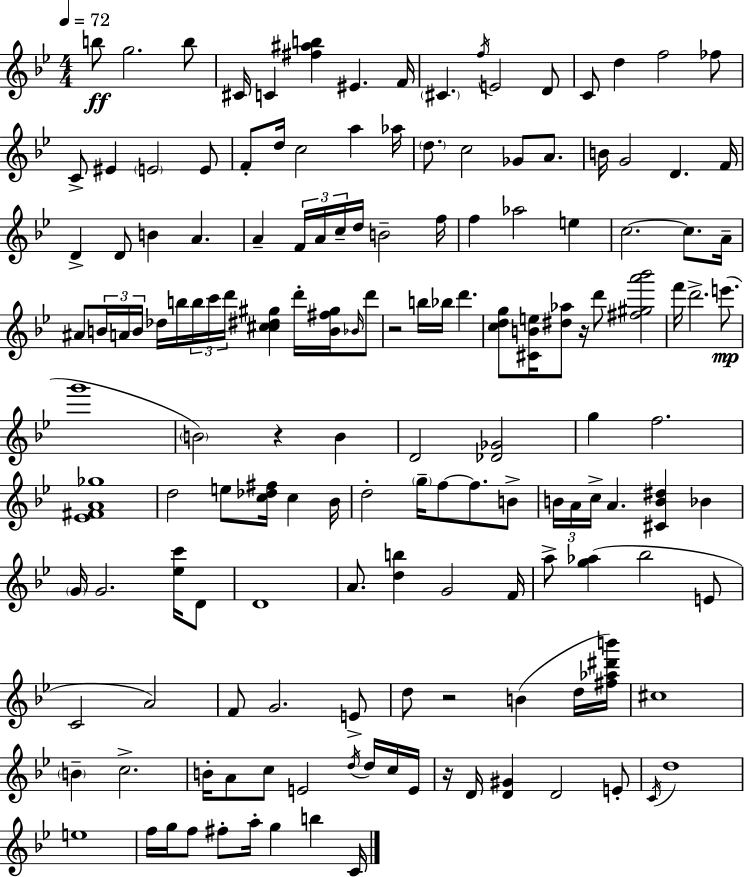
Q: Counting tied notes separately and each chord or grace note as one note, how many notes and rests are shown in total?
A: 152